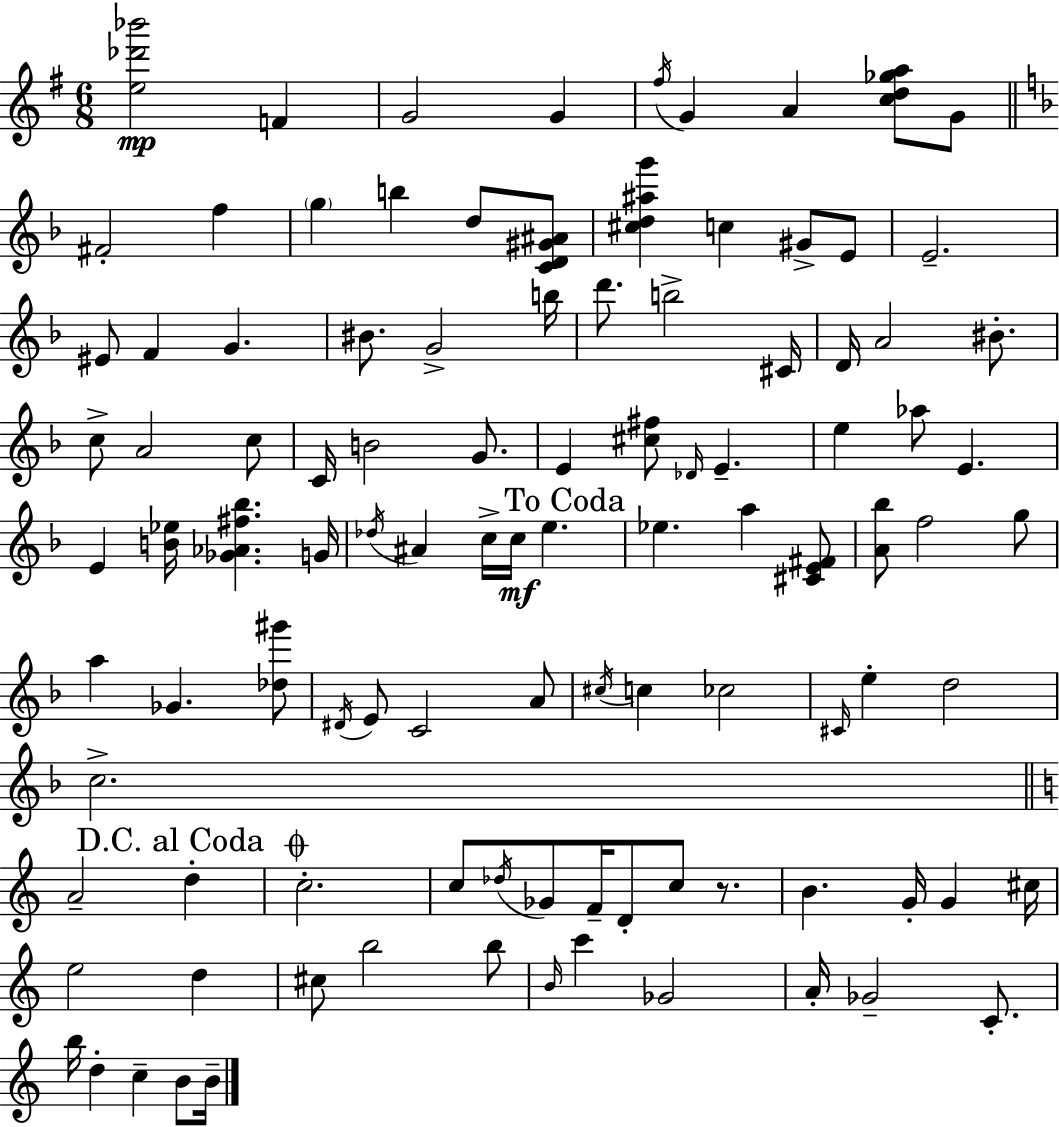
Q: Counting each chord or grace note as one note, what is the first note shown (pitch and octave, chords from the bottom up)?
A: [E5,Db6,Bb6]